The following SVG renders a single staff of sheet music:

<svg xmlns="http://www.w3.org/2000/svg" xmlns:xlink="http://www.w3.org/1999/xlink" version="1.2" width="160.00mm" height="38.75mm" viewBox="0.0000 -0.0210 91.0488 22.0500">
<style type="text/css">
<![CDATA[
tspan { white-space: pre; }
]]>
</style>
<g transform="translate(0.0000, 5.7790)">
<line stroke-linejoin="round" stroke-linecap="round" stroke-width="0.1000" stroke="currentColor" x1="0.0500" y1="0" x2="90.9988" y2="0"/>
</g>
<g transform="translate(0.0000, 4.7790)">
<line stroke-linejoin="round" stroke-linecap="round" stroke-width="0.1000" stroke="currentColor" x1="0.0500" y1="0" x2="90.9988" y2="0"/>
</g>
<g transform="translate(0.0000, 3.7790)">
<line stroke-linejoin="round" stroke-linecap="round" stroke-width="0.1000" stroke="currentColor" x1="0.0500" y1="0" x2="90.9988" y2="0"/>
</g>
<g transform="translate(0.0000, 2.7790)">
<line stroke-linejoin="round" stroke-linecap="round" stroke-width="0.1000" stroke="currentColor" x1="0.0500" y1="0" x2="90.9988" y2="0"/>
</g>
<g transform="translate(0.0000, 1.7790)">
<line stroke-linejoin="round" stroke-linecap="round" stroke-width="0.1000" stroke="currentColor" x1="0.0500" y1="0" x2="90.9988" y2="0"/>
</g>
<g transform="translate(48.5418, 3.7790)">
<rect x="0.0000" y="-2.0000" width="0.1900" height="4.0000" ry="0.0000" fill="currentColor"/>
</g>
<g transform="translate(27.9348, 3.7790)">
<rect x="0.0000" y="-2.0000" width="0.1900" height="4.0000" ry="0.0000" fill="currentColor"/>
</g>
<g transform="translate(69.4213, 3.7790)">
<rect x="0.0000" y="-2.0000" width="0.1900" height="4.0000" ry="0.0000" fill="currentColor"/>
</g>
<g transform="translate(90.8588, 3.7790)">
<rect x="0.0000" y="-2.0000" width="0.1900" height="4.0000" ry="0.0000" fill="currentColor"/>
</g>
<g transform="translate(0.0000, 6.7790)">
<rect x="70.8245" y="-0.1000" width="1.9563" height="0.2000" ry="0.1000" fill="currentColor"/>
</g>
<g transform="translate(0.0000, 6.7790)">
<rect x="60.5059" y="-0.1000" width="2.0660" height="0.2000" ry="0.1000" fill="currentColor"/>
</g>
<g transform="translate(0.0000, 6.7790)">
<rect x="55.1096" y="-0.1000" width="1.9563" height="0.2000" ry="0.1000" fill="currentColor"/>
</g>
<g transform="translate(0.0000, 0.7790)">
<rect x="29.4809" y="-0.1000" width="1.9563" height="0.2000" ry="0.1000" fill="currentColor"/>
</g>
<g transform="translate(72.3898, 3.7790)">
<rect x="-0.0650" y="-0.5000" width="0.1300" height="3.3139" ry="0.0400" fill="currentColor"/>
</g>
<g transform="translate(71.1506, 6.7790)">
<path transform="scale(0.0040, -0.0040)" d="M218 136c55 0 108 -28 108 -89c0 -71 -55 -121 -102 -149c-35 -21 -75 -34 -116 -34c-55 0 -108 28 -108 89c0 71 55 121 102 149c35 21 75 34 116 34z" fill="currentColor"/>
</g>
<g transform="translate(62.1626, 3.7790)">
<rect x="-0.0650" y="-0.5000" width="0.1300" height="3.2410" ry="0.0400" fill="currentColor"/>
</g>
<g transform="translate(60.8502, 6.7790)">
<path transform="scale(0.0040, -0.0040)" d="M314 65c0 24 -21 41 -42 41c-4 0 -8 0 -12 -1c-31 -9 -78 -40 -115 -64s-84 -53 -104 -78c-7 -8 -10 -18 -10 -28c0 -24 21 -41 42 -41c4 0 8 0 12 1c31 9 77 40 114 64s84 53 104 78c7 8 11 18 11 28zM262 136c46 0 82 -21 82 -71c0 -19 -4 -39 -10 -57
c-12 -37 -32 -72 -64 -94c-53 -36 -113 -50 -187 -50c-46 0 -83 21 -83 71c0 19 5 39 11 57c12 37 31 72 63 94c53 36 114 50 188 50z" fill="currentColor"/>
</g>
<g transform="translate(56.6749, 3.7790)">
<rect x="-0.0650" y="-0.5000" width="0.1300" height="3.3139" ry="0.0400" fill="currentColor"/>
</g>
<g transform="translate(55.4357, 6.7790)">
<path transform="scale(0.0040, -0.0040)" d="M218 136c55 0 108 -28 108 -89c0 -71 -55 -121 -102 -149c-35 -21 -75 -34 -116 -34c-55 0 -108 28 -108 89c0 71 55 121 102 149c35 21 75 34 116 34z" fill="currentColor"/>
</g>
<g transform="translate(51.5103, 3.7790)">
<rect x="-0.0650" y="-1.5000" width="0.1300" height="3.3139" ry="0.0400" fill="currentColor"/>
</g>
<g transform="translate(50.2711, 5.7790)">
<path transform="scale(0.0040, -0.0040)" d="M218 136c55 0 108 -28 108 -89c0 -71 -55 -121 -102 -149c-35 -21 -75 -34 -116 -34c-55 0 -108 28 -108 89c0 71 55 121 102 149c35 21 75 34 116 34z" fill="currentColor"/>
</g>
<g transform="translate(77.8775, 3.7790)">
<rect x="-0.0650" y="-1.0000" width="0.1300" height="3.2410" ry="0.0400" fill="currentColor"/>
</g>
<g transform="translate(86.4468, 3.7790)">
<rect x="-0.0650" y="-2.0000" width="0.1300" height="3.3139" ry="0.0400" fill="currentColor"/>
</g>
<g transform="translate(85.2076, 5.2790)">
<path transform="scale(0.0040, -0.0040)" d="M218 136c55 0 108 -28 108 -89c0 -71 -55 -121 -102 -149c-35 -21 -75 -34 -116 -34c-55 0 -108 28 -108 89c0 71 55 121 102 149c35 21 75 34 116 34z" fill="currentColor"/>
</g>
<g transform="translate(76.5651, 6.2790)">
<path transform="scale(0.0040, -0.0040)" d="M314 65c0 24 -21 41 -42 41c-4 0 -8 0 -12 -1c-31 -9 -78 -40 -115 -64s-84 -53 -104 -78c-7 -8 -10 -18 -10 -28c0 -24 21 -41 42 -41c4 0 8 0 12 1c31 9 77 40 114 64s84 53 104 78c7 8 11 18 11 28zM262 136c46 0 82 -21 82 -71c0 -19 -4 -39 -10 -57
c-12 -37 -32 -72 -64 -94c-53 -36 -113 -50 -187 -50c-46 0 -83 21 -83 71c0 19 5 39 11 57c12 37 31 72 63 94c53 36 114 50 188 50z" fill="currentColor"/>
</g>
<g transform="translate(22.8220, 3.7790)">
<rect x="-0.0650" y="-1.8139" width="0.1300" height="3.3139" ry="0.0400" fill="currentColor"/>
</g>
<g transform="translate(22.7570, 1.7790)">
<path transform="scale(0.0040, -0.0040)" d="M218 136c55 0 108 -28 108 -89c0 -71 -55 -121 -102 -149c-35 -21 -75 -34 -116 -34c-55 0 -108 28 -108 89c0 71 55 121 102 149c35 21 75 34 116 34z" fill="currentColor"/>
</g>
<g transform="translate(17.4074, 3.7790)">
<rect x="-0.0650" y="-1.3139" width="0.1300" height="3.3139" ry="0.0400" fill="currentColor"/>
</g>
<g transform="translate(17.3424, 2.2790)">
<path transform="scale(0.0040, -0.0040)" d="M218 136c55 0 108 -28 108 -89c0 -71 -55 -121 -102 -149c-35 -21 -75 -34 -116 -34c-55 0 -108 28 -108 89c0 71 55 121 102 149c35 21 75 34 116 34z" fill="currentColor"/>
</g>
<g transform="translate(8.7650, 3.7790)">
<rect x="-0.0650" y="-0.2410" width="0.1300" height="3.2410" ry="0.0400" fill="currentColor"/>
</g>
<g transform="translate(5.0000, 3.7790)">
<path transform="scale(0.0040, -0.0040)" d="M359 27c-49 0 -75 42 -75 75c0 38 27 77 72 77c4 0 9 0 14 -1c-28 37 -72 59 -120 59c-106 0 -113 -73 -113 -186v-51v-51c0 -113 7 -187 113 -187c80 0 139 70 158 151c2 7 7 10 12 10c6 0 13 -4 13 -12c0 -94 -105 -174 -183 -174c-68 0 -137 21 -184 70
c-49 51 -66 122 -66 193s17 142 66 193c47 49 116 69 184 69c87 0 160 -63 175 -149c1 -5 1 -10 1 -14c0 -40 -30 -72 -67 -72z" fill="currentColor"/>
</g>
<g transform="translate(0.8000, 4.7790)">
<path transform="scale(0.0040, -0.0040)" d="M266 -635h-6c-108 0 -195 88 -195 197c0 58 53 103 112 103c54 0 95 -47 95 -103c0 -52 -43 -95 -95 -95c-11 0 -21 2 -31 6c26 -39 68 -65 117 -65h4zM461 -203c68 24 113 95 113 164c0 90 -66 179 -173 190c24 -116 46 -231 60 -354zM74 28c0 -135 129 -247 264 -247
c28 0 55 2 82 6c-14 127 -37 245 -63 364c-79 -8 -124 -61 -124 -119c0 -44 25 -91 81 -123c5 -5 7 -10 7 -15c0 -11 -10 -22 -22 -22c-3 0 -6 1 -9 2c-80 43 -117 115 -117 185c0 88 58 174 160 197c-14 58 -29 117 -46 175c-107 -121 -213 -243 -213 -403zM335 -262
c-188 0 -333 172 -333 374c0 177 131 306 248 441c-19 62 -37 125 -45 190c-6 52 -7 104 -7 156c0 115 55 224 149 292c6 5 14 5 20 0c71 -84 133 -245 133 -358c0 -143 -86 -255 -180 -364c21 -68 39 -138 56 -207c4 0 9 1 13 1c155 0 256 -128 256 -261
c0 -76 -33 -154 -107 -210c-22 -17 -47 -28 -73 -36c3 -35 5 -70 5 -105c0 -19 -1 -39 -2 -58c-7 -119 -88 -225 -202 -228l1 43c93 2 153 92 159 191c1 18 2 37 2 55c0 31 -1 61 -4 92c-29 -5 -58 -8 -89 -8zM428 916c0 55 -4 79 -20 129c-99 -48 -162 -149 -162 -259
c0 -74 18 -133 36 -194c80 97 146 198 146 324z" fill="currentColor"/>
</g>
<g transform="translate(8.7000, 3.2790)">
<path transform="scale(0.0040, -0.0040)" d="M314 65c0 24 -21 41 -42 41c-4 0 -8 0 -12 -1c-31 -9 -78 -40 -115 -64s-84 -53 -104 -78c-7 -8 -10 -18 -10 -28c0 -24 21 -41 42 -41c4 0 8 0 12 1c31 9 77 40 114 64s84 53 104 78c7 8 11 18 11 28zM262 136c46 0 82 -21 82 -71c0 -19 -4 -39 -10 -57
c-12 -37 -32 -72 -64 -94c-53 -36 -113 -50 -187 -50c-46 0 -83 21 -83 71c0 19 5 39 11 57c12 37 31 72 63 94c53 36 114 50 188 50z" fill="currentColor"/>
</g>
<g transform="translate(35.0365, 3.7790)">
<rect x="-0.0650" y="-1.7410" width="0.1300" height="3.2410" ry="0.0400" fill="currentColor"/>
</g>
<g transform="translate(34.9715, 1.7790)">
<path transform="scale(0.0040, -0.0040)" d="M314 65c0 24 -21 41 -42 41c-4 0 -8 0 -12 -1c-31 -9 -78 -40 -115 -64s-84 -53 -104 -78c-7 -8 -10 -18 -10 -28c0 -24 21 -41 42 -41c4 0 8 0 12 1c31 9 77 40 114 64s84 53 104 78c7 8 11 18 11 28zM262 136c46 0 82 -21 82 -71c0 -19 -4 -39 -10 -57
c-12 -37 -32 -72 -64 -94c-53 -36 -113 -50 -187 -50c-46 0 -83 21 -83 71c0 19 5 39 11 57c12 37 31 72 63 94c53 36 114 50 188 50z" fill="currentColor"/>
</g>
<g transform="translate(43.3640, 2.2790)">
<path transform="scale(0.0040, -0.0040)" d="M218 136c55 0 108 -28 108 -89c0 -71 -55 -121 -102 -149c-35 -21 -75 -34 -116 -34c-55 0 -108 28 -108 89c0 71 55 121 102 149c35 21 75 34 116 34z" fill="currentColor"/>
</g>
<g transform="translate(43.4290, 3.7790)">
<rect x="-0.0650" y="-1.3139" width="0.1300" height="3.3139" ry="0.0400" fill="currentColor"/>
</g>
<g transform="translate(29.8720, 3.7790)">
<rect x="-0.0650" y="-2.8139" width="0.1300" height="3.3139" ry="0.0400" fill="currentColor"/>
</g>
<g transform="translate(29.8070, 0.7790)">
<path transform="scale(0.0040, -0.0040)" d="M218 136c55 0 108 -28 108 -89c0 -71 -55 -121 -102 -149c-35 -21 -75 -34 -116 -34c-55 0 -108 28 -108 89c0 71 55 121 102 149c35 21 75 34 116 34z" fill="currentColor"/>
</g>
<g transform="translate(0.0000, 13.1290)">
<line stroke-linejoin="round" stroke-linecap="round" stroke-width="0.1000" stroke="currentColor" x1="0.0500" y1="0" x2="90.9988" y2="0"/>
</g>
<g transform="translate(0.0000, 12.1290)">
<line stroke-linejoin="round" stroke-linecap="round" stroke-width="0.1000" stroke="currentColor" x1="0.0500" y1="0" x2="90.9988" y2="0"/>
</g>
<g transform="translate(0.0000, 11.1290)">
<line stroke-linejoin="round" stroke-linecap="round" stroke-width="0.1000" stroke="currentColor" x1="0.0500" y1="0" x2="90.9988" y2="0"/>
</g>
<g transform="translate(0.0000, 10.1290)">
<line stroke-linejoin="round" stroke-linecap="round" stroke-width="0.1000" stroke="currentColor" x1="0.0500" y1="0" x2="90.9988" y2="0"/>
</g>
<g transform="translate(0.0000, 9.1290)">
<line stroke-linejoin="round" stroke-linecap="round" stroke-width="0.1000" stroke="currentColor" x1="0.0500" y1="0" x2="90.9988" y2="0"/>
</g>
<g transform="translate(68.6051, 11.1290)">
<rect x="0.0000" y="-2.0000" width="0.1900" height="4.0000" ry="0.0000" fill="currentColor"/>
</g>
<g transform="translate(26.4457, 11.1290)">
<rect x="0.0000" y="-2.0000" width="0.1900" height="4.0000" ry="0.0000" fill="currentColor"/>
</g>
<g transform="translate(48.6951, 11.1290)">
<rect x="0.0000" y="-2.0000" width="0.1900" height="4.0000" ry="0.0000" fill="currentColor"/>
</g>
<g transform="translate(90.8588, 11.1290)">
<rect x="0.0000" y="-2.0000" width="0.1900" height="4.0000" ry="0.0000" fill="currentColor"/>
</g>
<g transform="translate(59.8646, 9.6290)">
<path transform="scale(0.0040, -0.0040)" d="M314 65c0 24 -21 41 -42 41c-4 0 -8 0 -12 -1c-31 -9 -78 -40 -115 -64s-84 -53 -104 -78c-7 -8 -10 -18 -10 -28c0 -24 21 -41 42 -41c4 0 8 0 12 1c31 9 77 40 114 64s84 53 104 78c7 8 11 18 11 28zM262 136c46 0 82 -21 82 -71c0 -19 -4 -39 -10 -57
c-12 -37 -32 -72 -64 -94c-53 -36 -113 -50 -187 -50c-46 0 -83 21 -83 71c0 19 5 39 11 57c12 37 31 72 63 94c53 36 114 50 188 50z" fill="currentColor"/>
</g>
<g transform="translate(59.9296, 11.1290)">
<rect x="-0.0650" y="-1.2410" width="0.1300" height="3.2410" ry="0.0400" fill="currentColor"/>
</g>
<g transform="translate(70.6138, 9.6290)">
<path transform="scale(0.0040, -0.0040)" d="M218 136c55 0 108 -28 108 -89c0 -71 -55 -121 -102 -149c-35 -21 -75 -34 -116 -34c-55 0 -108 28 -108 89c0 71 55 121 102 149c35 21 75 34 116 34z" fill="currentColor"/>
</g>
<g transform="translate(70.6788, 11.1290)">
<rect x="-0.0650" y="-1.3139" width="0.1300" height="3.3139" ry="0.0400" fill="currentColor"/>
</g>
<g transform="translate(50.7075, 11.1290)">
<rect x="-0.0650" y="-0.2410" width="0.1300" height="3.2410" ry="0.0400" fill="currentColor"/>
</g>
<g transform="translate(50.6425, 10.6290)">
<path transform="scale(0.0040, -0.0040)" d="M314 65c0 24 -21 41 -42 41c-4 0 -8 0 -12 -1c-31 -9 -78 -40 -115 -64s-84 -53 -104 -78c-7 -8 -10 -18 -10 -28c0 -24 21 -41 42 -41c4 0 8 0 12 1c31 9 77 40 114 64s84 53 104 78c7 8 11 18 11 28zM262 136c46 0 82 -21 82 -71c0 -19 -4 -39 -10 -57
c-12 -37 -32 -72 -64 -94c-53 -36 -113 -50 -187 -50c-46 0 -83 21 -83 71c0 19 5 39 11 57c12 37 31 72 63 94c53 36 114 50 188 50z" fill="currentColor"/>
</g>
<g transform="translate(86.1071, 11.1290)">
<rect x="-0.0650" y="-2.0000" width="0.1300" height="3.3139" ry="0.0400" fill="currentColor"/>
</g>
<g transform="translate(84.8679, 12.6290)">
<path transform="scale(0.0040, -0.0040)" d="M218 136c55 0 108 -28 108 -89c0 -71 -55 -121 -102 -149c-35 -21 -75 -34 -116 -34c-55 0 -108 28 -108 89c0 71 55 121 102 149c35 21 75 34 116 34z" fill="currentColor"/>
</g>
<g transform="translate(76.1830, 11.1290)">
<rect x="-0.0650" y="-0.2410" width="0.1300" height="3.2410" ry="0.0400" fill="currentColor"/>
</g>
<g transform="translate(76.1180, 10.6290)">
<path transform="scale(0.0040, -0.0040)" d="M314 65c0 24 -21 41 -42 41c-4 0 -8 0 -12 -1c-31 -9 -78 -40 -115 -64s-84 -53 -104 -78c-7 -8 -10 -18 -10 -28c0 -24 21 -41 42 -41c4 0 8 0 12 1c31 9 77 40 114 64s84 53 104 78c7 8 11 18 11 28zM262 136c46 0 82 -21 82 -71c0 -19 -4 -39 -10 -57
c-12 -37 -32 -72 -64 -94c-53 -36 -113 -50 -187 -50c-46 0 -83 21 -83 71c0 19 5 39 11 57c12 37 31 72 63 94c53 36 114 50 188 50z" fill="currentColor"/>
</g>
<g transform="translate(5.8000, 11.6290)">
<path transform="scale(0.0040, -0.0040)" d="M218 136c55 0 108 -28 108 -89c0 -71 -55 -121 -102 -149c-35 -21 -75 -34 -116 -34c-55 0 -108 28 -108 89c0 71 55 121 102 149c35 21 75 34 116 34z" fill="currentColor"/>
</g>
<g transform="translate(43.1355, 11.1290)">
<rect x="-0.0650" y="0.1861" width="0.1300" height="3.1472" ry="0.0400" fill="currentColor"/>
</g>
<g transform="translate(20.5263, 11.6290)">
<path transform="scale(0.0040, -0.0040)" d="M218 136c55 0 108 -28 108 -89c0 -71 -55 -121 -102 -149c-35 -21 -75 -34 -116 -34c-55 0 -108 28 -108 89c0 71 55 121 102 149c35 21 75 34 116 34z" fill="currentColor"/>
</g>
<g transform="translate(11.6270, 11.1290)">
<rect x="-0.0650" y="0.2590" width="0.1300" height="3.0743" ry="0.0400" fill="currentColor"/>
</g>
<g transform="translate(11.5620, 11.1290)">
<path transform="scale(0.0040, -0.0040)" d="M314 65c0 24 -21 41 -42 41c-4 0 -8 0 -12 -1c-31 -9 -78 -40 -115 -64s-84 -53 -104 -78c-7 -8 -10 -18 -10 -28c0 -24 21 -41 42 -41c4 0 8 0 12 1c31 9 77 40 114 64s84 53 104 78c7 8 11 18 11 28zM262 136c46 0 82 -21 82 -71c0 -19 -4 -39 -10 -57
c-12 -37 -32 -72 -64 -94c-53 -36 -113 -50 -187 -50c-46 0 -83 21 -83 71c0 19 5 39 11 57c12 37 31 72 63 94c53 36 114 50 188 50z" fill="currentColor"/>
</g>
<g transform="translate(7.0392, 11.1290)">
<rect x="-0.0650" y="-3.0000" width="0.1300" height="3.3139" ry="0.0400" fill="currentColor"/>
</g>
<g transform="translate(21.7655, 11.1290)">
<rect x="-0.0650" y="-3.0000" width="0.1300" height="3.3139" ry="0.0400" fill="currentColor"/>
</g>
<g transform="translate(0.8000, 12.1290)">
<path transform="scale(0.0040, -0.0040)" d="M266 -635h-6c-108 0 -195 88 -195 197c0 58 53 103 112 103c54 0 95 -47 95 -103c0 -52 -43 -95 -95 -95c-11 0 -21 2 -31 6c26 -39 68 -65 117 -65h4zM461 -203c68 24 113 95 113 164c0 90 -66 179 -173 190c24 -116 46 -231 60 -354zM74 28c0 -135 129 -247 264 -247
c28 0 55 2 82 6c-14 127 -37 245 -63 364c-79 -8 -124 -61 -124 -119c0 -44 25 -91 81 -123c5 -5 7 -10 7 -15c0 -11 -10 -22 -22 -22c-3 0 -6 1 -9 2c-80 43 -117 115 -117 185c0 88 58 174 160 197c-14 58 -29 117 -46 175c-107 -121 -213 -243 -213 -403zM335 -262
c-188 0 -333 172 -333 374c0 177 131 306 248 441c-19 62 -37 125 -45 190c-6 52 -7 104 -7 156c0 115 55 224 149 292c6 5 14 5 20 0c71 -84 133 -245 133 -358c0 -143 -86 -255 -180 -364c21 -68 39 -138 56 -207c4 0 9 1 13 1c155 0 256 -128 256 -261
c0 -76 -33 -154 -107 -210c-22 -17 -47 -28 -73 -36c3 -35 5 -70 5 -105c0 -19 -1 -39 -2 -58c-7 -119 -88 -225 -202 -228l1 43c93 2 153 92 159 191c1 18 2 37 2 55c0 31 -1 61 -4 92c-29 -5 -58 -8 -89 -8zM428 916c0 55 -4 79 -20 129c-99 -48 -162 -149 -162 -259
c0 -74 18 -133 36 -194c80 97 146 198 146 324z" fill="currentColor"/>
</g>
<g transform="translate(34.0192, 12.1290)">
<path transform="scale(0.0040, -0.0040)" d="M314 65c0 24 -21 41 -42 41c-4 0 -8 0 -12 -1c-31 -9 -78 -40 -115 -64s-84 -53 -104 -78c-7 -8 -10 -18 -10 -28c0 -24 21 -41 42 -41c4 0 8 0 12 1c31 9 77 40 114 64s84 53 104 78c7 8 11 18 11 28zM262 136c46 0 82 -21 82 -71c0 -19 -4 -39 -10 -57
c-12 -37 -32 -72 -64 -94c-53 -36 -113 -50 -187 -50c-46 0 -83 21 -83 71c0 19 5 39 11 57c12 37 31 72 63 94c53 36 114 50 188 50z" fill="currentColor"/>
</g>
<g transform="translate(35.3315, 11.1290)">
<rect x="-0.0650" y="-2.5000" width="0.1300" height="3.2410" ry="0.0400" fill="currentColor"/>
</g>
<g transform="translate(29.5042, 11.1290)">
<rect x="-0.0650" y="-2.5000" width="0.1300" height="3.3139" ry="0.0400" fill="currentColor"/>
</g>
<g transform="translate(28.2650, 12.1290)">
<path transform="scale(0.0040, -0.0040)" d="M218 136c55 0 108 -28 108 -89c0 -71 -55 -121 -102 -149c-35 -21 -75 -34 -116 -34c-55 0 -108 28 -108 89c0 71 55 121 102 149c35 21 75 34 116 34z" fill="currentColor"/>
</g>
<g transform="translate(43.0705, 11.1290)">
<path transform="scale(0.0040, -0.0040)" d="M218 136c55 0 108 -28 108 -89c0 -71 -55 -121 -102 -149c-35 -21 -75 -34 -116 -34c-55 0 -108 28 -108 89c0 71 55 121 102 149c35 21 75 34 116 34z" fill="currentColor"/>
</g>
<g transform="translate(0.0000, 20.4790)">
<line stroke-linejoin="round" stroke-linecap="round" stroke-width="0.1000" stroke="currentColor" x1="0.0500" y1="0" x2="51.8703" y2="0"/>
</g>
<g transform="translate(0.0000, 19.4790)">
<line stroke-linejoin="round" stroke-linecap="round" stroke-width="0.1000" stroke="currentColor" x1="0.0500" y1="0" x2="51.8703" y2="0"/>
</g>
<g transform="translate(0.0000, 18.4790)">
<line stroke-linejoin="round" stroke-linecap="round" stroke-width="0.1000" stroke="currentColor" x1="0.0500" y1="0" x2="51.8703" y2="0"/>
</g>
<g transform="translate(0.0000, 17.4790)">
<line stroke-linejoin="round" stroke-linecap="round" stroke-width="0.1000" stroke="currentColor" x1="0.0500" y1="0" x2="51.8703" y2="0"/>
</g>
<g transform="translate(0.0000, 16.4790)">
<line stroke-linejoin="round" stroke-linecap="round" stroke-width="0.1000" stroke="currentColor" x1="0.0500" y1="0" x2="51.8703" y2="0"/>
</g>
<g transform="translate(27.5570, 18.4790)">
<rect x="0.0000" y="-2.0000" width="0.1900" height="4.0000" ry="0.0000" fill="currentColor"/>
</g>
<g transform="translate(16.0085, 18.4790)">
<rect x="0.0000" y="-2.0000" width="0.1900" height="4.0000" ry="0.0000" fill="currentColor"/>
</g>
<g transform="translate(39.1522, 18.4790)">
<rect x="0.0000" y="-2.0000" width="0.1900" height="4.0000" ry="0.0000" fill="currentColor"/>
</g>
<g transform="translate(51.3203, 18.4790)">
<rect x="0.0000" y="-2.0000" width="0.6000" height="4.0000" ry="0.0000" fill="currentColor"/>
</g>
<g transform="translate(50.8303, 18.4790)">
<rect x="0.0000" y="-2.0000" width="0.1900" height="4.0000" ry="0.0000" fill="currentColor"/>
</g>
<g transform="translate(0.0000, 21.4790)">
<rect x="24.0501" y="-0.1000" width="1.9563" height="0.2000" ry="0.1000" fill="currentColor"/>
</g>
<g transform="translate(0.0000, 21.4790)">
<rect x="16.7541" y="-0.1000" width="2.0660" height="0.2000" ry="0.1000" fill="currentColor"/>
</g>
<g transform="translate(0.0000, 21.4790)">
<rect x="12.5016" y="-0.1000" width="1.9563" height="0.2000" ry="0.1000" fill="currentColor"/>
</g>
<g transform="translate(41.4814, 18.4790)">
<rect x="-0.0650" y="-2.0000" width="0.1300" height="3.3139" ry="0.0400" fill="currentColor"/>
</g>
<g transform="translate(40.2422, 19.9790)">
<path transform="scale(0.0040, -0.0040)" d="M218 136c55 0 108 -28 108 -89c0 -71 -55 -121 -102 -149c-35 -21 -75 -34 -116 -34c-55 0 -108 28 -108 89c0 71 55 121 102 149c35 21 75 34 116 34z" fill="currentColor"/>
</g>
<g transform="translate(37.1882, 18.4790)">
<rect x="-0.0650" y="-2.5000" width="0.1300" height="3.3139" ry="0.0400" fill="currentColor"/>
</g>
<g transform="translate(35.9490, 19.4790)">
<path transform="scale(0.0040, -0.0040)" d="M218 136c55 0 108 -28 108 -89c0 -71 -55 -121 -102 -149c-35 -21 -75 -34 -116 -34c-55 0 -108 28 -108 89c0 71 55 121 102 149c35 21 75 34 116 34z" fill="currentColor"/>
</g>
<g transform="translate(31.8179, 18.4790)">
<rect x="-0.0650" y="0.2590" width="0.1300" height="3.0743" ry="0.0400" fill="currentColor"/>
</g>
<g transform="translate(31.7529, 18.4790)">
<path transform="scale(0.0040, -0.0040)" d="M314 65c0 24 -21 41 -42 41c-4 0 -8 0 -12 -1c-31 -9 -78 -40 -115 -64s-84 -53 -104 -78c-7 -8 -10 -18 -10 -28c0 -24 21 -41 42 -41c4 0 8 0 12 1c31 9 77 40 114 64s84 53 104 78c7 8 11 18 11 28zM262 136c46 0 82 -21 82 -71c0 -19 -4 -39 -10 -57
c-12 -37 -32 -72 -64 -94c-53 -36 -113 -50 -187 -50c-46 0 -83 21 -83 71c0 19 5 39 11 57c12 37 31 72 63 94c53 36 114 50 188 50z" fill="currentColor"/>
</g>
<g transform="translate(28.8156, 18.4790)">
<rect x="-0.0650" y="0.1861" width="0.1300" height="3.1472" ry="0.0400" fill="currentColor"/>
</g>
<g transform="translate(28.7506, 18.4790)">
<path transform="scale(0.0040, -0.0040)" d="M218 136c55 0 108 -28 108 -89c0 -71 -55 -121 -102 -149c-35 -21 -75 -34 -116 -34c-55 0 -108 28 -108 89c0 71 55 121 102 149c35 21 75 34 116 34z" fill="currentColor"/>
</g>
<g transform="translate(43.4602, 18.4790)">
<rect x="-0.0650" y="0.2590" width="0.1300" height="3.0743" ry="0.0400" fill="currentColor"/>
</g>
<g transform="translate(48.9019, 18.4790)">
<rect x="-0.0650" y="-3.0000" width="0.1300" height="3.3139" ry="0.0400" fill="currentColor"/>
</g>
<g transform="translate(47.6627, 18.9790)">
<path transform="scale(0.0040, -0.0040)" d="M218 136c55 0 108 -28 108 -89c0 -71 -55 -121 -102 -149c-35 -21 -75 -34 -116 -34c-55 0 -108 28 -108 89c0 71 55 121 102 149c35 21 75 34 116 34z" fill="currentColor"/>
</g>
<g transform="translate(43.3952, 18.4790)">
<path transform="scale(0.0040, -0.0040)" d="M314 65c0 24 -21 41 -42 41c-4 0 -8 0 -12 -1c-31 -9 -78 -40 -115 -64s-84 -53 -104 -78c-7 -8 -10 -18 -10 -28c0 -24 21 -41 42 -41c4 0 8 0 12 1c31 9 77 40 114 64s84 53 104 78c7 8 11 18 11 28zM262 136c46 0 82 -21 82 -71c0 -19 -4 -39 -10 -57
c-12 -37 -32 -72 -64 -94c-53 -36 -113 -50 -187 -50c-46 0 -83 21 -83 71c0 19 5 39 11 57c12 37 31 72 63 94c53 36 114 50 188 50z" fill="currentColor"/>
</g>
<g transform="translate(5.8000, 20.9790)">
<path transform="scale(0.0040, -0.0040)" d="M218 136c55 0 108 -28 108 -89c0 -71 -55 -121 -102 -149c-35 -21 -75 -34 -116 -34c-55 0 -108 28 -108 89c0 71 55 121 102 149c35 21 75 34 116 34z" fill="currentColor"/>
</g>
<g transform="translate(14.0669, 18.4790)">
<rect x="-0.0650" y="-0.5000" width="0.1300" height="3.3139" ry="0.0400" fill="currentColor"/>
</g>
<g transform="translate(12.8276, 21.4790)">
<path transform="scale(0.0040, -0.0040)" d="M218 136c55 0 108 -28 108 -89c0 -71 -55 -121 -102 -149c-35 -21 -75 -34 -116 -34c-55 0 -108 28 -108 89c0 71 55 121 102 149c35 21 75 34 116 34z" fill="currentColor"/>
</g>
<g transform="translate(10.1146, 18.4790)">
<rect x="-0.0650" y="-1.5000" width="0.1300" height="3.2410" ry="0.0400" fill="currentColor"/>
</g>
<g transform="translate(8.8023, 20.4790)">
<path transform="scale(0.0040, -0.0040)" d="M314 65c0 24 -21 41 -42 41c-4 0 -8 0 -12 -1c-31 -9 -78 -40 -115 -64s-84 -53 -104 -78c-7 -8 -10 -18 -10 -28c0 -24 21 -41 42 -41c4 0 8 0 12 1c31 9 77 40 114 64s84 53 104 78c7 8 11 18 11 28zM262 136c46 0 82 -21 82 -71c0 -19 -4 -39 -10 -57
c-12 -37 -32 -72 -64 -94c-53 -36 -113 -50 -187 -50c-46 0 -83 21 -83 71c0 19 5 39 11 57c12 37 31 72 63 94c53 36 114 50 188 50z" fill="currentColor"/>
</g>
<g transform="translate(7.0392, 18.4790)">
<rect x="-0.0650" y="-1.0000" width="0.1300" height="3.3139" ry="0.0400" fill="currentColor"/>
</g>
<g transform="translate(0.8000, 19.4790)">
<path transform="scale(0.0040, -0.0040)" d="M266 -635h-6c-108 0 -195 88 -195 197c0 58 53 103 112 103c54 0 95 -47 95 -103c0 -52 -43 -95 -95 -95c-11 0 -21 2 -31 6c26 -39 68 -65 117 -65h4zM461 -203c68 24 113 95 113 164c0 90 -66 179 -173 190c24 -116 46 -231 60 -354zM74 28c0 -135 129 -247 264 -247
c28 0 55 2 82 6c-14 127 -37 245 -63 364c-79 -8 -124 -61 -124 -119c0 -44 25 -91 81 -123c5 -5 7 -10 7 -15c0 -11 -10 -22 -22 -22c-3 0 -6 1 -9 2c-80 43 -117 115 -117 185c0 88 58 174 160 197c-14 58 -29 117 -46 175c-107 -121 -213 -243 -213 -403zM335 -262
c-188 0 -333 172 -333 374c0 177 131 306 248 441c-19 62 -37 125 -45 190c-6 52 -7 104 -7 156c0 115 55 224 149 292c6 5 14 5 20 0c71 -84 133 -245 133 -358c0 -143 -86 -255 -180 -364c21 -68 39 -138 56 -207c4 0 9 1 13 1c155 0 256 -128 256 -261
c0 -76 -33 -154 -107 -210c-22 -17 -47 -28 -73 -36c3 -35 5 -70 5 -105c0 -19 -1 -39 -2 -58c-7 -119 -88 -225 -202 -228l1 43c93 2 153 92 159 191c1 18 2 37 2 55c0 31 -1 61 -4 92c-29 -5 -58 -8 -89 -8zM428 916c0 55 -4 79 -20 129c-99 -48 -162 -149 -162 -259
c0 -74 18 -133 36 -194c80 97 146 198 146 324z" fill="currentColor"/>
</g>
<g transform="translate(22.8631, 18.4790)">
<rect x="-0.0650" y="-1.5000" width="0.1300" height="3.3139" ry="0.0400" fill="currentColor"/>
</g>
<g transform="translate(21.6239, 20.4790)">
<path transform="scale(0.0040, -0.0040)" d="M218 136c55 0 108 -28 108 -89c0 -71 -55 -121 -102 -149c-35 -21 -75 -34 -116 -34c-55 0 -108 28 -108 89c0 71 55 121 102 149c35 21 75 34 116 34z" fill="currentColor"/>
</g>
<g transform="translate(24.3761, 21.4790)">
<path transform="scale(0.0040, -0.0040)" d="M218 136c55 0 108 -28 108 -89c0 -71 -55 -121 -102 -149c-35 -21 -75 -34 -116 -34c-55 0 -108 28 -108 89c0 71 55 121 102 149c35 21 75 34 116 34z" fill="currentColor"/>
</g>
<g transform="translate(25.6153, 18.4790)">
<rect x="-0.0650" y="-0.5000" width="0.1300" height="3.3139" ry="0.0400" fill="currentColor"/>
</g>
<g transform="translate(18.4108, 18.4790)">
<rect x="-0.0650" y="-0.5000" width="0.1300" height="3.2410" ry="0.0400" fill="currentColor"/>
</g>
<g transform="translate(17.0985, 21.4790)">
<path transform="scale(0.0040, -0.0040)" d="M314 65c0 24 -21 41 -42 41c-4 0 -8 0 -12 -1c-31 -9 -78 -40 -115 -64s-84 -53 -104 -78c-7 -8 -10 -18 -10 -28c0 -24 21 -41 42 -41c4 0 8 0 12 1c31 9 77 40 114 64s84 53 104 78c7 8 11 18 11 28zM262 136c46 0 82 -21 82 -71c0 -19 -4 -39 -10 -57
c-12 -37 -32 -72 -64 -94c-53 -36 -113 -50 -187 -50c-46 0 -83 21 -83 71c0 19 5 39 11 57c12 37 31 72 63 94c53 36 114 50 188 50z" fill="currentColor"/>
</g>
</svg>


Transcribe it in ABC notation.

X:1
T:
M:C
L:1/8
K:C
c4 e2 f2 | a2 f4 e2 | E2 C2 C4 | C2 D4 F2 |
A2 B4 A2 | G2 G4 B2 | c4 e4 | e2 c4 F2 |
D2 E4 C2 | C4 E2 C2 | B2 B4 G2 | F2 B4 A2 |]